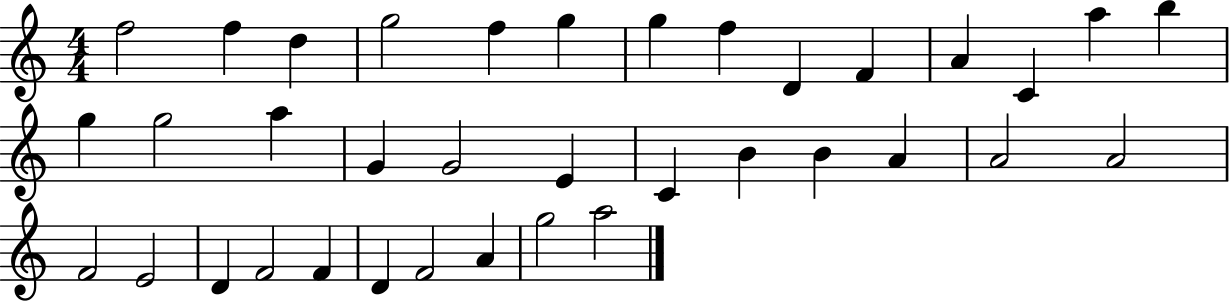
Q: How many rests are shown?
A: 0